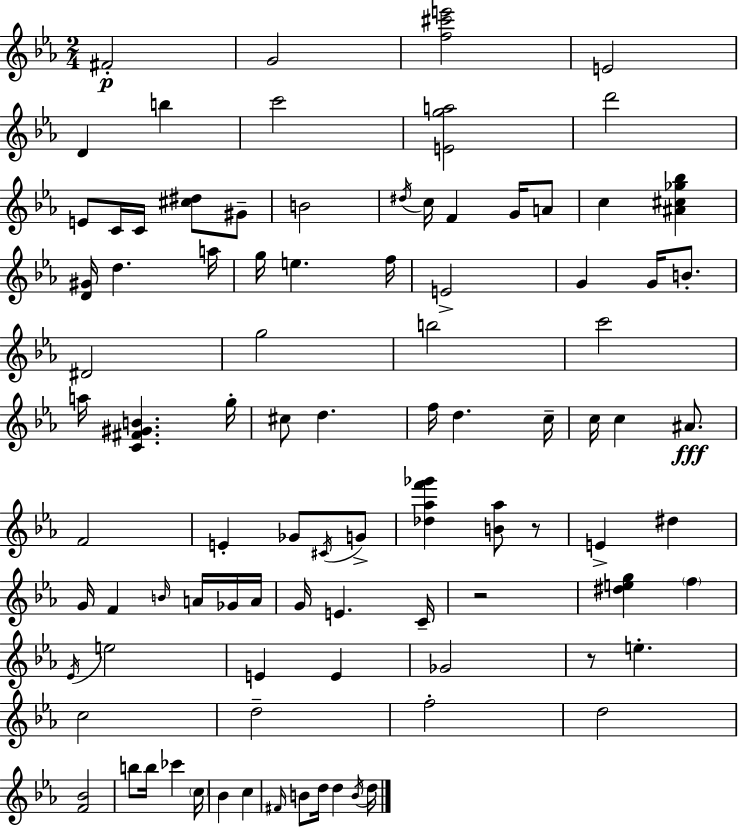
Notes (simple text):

F#4/h G4/h [F5,C#6,E6]/h E4/h D4/q B5/q C6/h [E4,G5,A5]/h D6/h E4/e C4/s C4/s [C#5,D#5]/e G#4/e B4/h {D#5/s} C5/s F4/q G4/s A4/e C5/q [A#4,C#5,Gb5,Bb5]/q [D4,G#4]/s D5/q. A5/s G5/s E5/q. F5/s E4/h G4/q G4/s B4/e. D#4/h G5/h B5/h C6/h A5/s [C4,F#4,G#4,B4]/q. G5/s C#5/e D5/q. F5/s D5/q. C5/s C5/s C5/q A#4/e. F4/h E4/q Gb4/e {C#4/s} G4/e [Db5,Ab5,F6,Gb6]/q [B4,Ab5]/e R/e E4/q D#5/q G4/s F4/q {B4/s} A4/s Gb4/s A4/s G4/s E4/q. C4/s R/h [D#5,E5,G5]/q F5/q {Eb4/s} E5/h E4/q E4/q Gb4/h R/e E5/q. C5/h D5/h F5/h D5/h [F4,Bb4]/h B5/e B5/s Cb6/q C5/s Bb4/q C5/q {F#4/s} B4/e D5/s D5/q {B4/s} D5/s